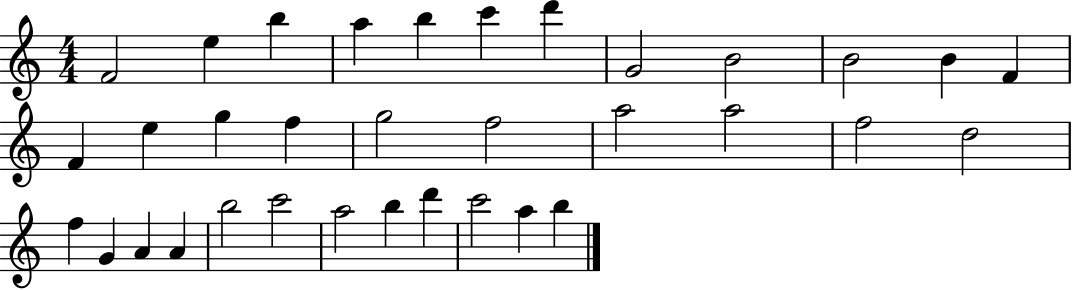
X:1
T:
M:4/4
L:1/8
K:C
F4 e2 b2 | a2 b2 c'2 d'2 | G4 B4 | B4 B2 F2 |
F2 e2 g2 f2 | g4 f4 | a4 a4 | f4 d4 |
f2 G2 A2 A2 | b4 c'4 | a4 b2 d'2 | c'4 a2 b2 |]